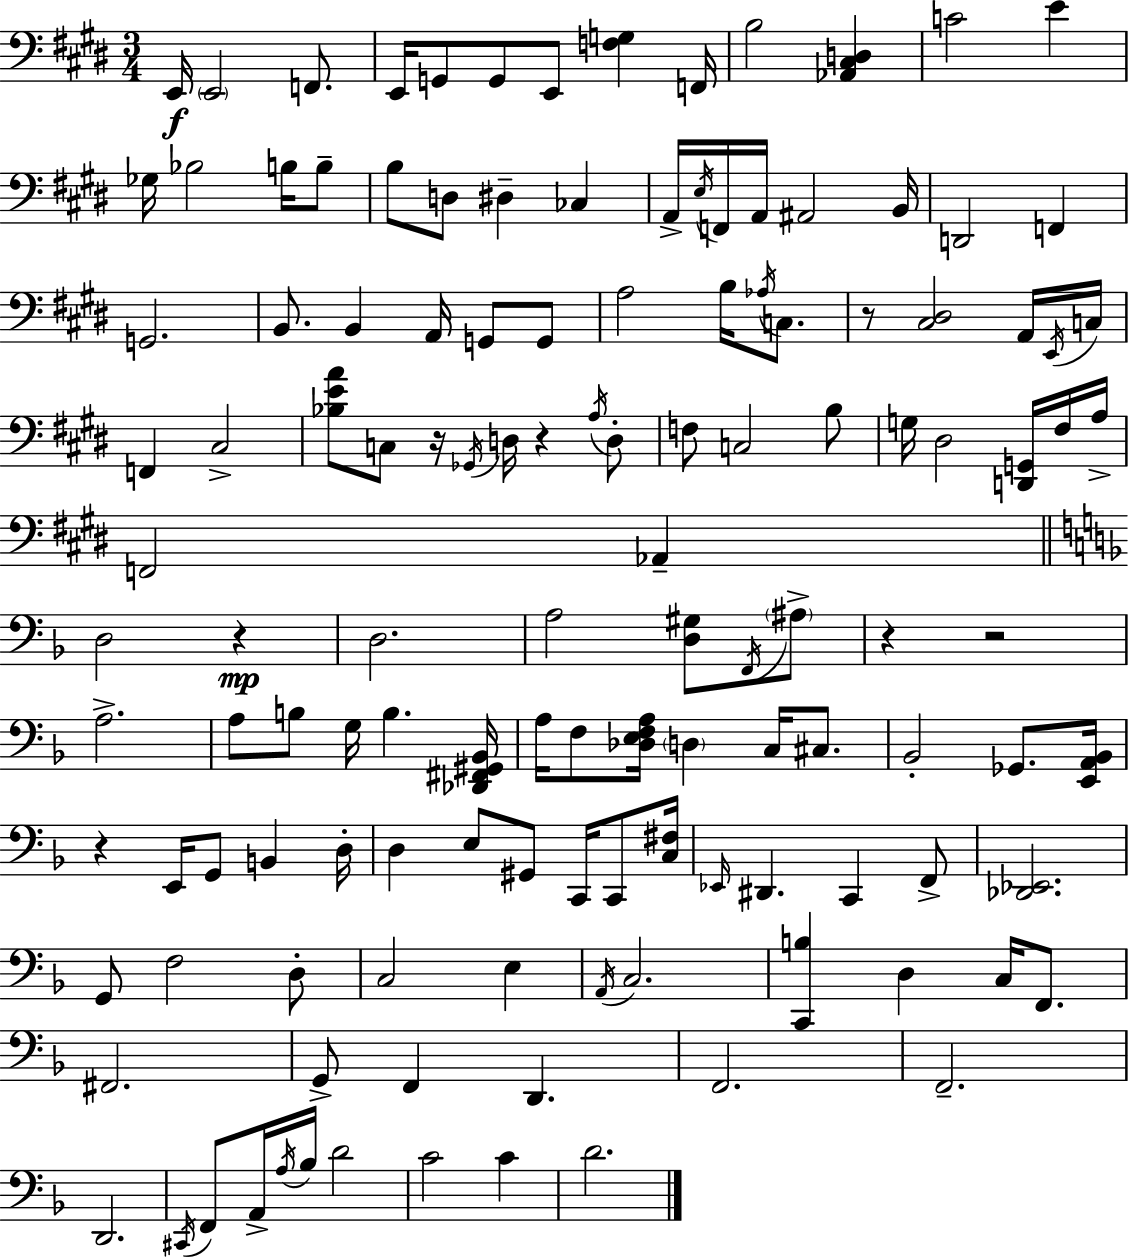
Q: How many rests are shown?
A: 7